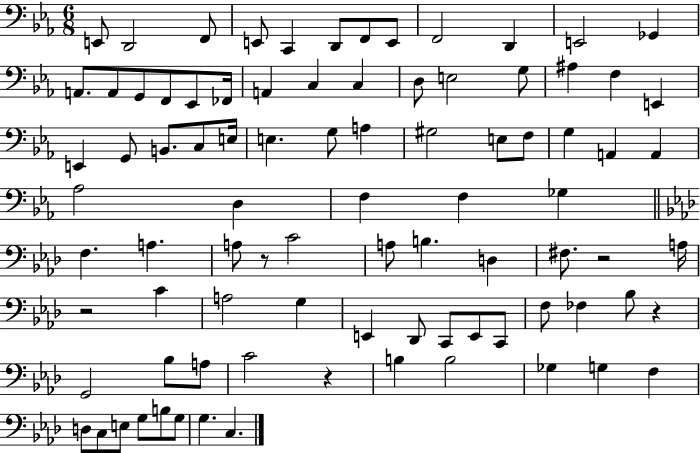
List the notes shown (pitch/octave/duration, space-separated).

E2/e D2/h F2/e E2/e C2/q D2/e F2/e E2/e F2/h D2/q E2/h Gb2/q A2/e. A2/e G2/e F2/e Eb2/e Fb2/s A2/q C3/q C3/q D3/e E3/h G3/e A#3/q F3/q E2/q E2/q G2/e B2/e. C3/e E3/s E3/q. G3/e A3/q G#3/h E3/e F3/e G3/q A2/q A2/q Ab3/h D3/q F3/q F3/q Gb3/q F3/q. A3/q. A3/e R/e C4/h A3/e B3/q. D3/q F#3/e. R/h A3/s R/h C4/q A3/h G3/q E2/q Db2/e C2/e E2/e C2/e F3/e Fb3/q Bb3/e R/q G2/h Bb3/e A3/e C4/h R/q B3/q B3/h Gb3/q G3/q F3/q D3/e C3/e E3/e G3/e B3/e G3/e G3/q. C3/q.